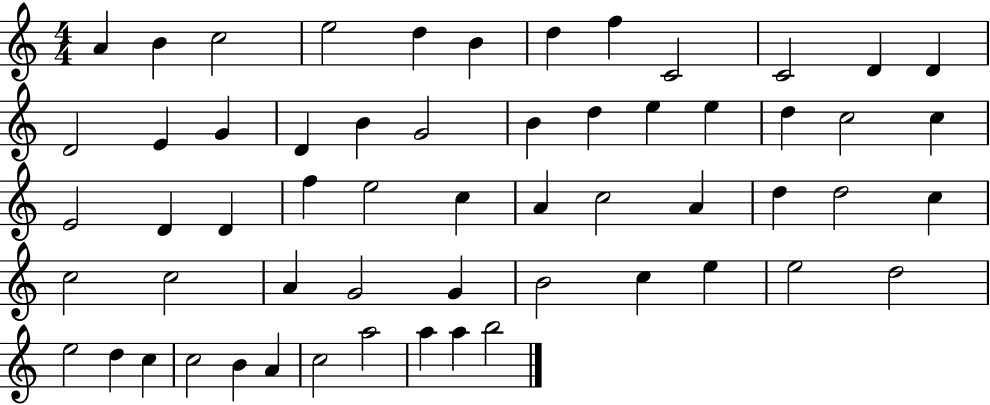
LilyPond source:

{
  \clef treble
  \numericTimeSignature
  \time 4/4
  \key c \major
  a'4 b'4 c''2 | e''2 d''4 b'4 | d''4 f''4 c'2 | c'2 d'4 d'4 | \break d'2 e'4 g'4 | d'4 b'4 g'2 | b'4 d''4 e''4 e''4 | d''4 c''2 c''4 | \break e'2 d'4 d'4 | f''4 e''2 c''4 | a'4 c''2 a'4 | d''4 d''2 c''4 | \break c''2 c''2 | a'4 g'2 g'4 | b'2 c''4 e''4 | e''2 d''2 | \break e''2 d''4 c''4 | c''2 b'4 a'4 | c''2 a''2 | a''4 a''4 b''2 | \break \bar "|."
}